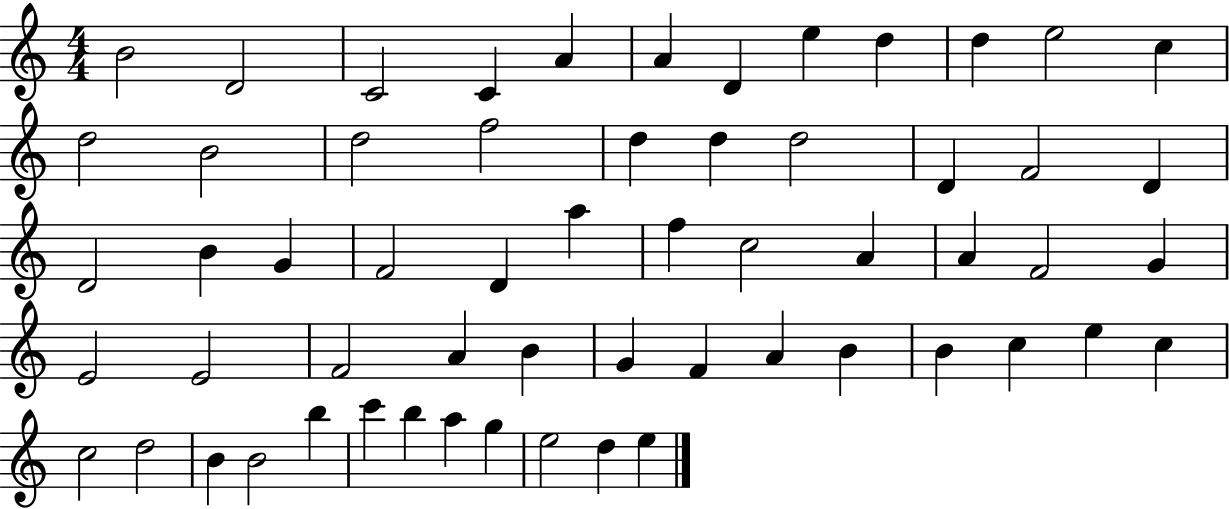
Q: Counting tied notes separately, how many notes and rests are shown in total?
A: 59